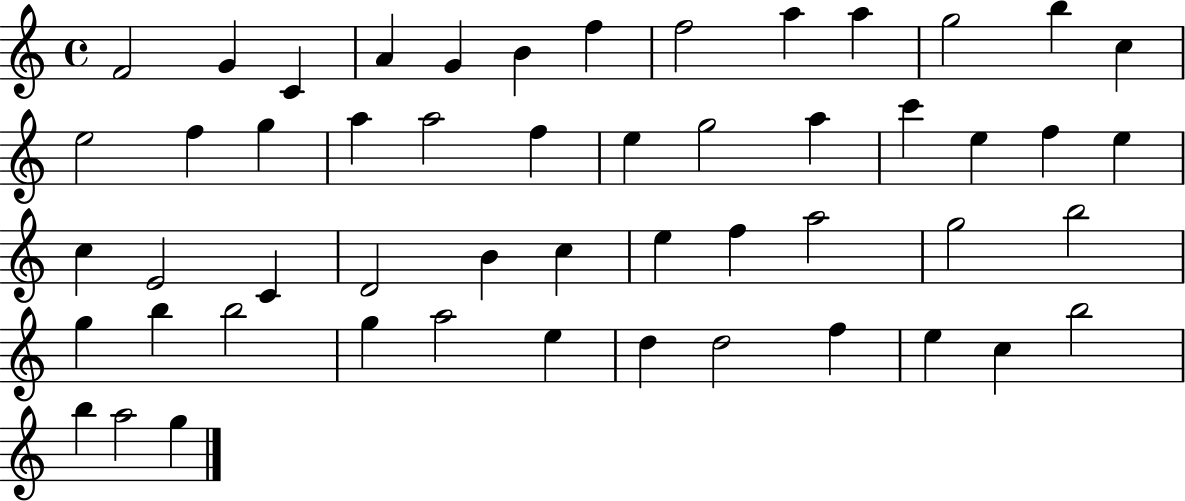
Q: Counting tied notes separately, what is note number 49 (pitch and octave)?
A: B5